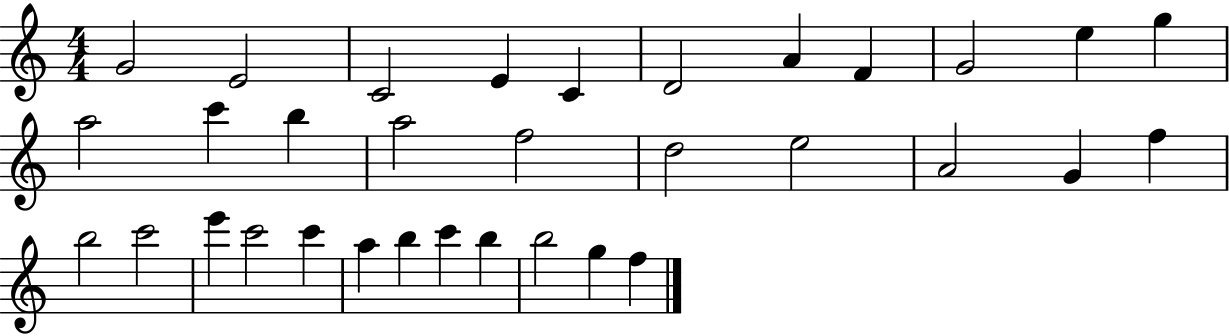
{
  \clef treble
  \numericTimeSignature
  \time 4/4
  \key c \major
  g'2 e'2 | c'2 e'4 c'4 | d'2 a'4 f'4 | g'2 e''4 g''4 | \break a''2 c'''4 b''4 | a''2 f''2 | d''2 e''2 | a'2 g'4 f''4 | \break b''2 c'''2 | e'''4 c'''2 c'''4 | a''4 b''4 c'''4 b''4 | b''2 g''4 f''4 | \break \bar "|."
}